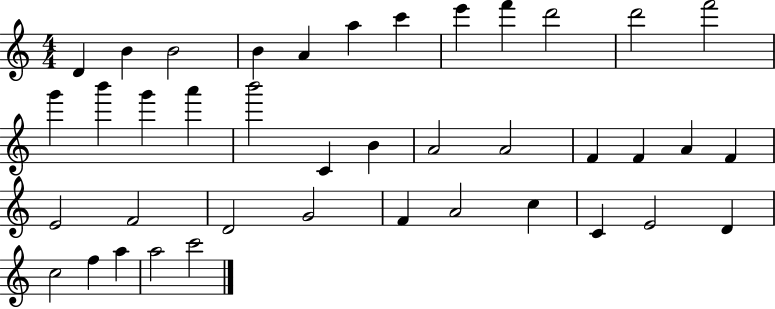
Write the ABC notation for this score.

X:1
T:
M:4/4
L:1/8
K:C
D2 B2 B4 | B2 A2 a2 c'2 | e'2 f'2 d'4 | d'4 f'4 |
g'2 b'2 g'2 a'2 | b'4 C2 B2 | A4 A4 | F2 F2 A2 F2 |
E4 F4 | D4 G4 | F2 A4 c2 | C2 E4 D2 |
c4 f2 a2 | a4 c'4 |]